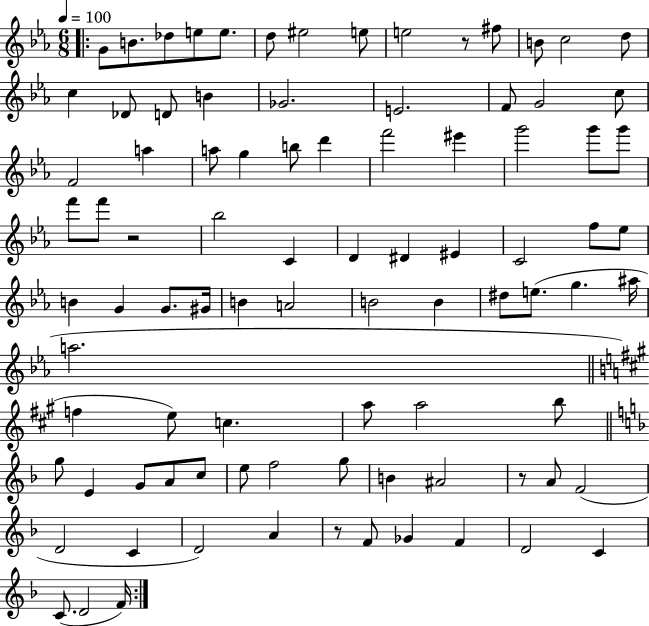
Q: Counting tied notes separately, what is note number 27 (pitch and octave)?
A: B5